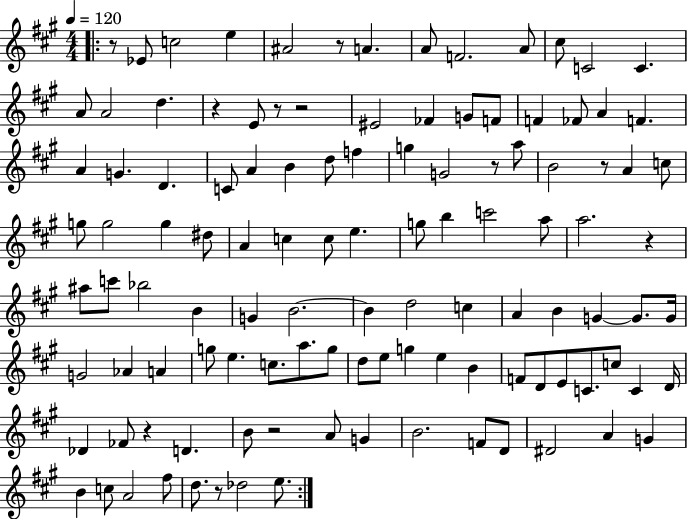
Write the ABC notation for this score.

X:1
T:
M:4/4
L:1/8
Q:1/4=120
K:A
|: z _E =c4 =e2 | ^A4 z =A3 | A =F6 A | c =C4 =C3 |
A A4 d3 | z2 E z z4 | ^E4 _F2 =G =F | =F2 _F A2 =F3 |
A2 =G3 D3 | =C A2 B2 d =f2 | =g2 =G4 z a | B4 z A2 =c |
=g =g4 =g2 ^d | A2 =c2 =c e3 | =g b2 =c'4 a | a6 z2 |
^a =c' _b4 =B2 | =G2 B6- | B2 d4 =c2 | A2 B2 =G2- =G3/2 =G/2 |
=G4 _A2 =A2 | =g e3 =c3/2 a3/2 =g | d e =g2 e2 B2 | =F D E =C3/2 =c =C2 D/2 |
_D2 _F z2 =D3 | B z4 A =G2 | B6 =F D | ^D4 A2 =G2 |
B2 =c A4 f | d3/2 z _d4 e3/2 :|